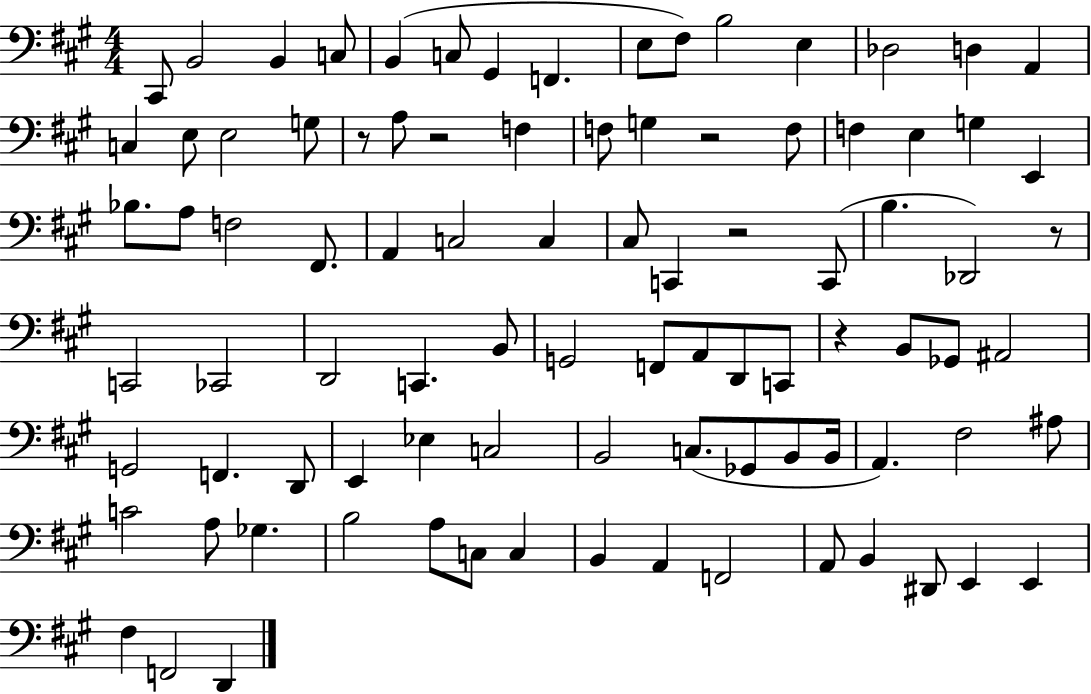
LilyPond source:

{
  \clef bass
  \numericTimeSignature
  \time 4/4
  \key a \major
  cis,8 b,2 b,4 c8 | b,4( c8 gis,4 f,4. | e8 fis8) b2 e4 | des2 d4 a,4 | \break c4 e8 e2 g8 | r8 a8 r2 f4 | f8 g4 r2 f8 | f4 e4 g4 e,4 | \break bes8. a8 f2 fis,8. | a,4 c2 c4 | cis8 c,4 r2 c,8( | b4. des,2) r8 | \break c,2 ces,2 | d,2 c,4. b,8 | g,2 f,8 a,8 d,8 c,8 | r4 b,8 ges,8 ais,2 | \break g,2 f,4. d,8 | e,4 ees4 c2 | b,2 c8.( ges,8 b,8 b,16 | a,4.) fis2 ais8 | \break c'2 a8 ges4. | b2 a8 c8 c4 | b,4 a,4 f,2 | a,8 b,4 dis,8 e,4 e,4 | \break fis4 f,2 d,4 | \bar "|."
}